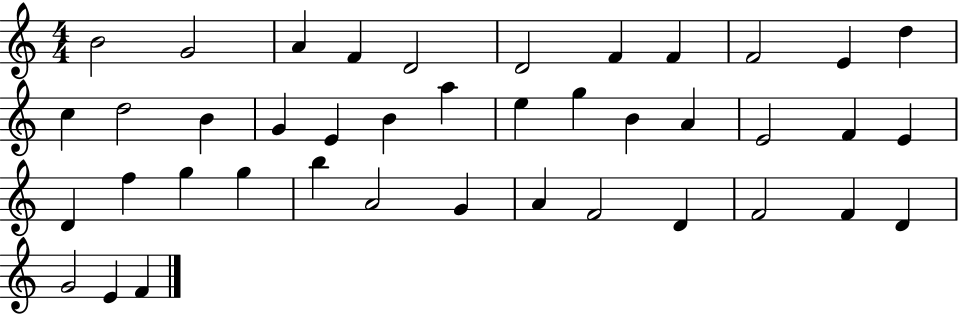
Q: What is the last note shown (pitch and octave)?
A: F4